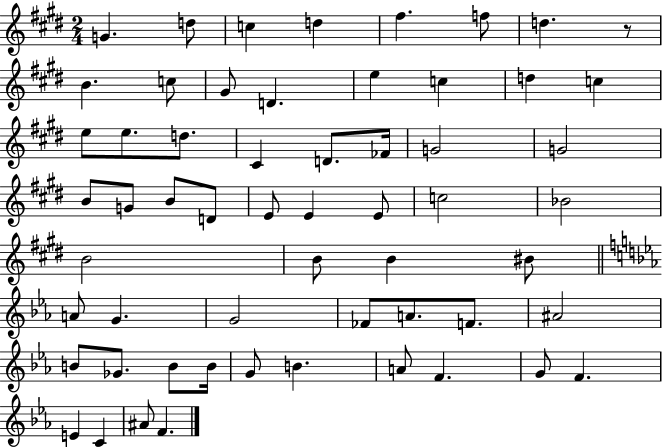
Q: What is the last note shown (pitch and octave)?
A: F4